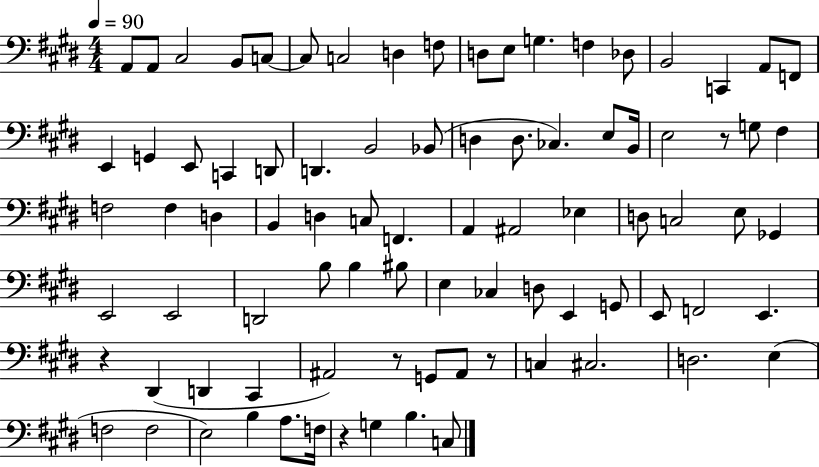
X:1
T:
M:4/4
L:1/8
Q:1/4=90
K:E clef=bass
A,, A,, C,4 B,, =C,- | =C, =C,4 =D,2 =F, | =D, E, =G,3 =F,2 _D, | B,,4 =C,,2 A,, =F,, |
E,,2 =G,,2 E,, =C,,2 =D,, | =D,,3 B,,4 (_B,, | =D,2 =D,3/2 _C,3) E, B,,/2 | E,4 z =G, F,2 |
=F,4 =F,2 =D,2 | B,,2 =D,2 =C, =F,,3 | A,,2 ^A,,4 _E,2 | =D, =C,4 E, _G,,2 |
E,,4 E,,4 | =D,,4 B, B,2 ^B, | E,2 _C,2 =D, E,,2 =G,, | E,, =F,,4 E,,3 |
z2 (D,,2 =D,,2 C,,2 | ^A,,4) z =G,, ^A,, z | =C,2 ^C,6 | =D,6 (E,2 |
=F,4 =F,4 | E,4) B,2 A,3/2 =F,/2 | z2 =G,2 B,3 =C, |]